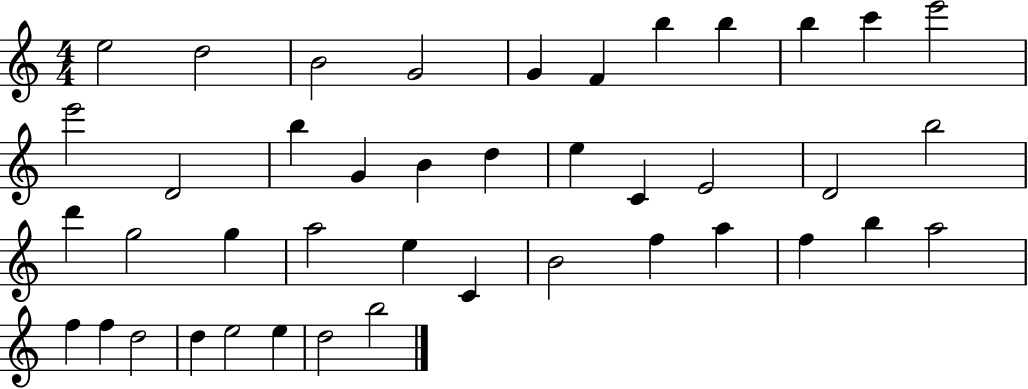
X:1
T:
M:4/4
L:1/8
K:C
e4 d4 | B4 G4 | G2 F2 b2 b2 | b2 c'2 e'4 |
e'4 D4 | b2 G2 B2 d2 | e2 C2 E4 | D4 b4 |
d'2 g4 g2 | a4 e2 C2 | B4 f2 a2 | f2 b2 a4 |
f2 f2 d4 | d2 e4 e2 | d4 b4 |]